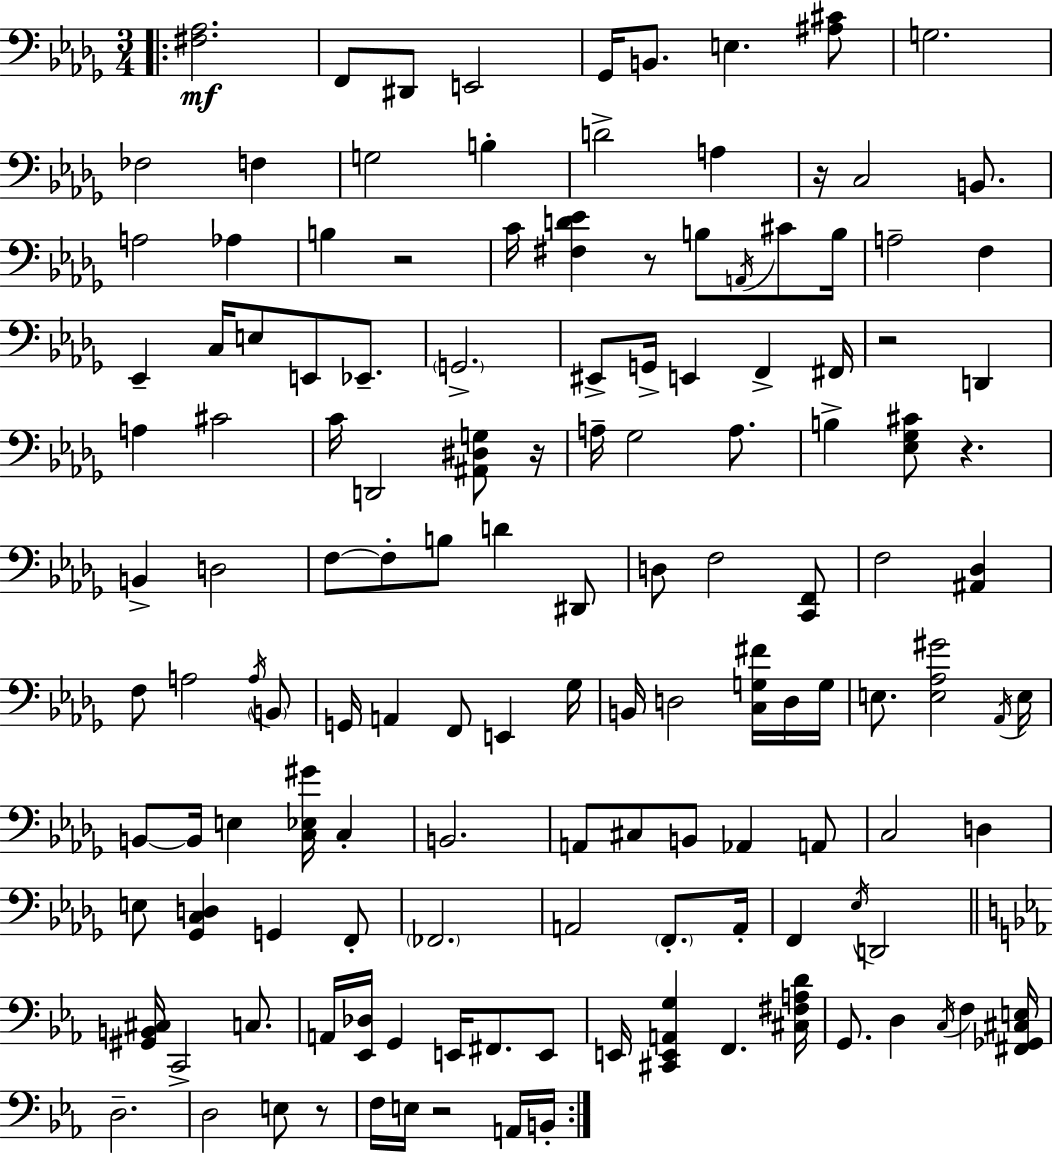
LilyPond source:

{
  \clef bass
  \numericTimeSignature
  \time 3/4
  \key bes \minor
  \repeat volta 2 { \bar ".|:" <fis aes>2.\mf | f,8 dis,8 e,2 | ges,16 b,8. e4. <ais cis'>8 | g2. | \break fes2 f4 | g2 b4-. | d'2-> a4 | r16 c2 b,8. | \break a2 aes4 | b4 r2 | c'16 <fis d' ees'>4 r8 b8 \acciaccatura { a,16 } cis'8 b16 | a2-- f4 | \break ees,4-- c16 e8 e,8 ees,8.-- | \parenthesize g,2.-> | eis,8-> g,16-> e,4 f,4-> fis,16 | r2 d,4 | \break a4 cis'2 | c'16 d,2 <ais, dis g>8 r16 | a16-- ges2 a8. | b4-> <ees ges cis'>8 r4. | \break b,4-> d2 | f8~ f8-. b8 d'4 dis,8 | d8 f2 <c, f,>8 | f2 <ais, des>4 | \break f8 a2 \acciaccatura { a16 } \parenthesize b,8 | g,16 a,4 f,8 e,4 ges16 | b,16 d2 <c g fis'>16 d16 g16 | e8. <e aes gis'>2 \acciaccatura { aes,16 } e16 | \break b,8~ b,16 e4 <c ees gis'>16 c4-. | b,2. | a,8 cis8 b,8 aes,4 a,8 | c2 d4 | \break e8 <ges, c d>4 g,4 f,8-. | \parenthesize fes,2. | a,2 \parenthesize f,8.-. a,16-. | f,4 \acciaccatura { ees16 } d,2 | \break \bar "||" \break \key ees \major <gis, b, cis>16 c,2-> c8. | a,16 <ees, des>16 g,4 e,16 fis,8. e,8 | e,16 <cis, e, a, g>4 f,4. <cis fis a d'>16 | g,8. d4 \acciaccatura { c16 } f4 <fis, ges, cis e>16 | \break d2.-- | d2 e8 r8 | f16 e16 r2 a,16 b,16-. | }
}